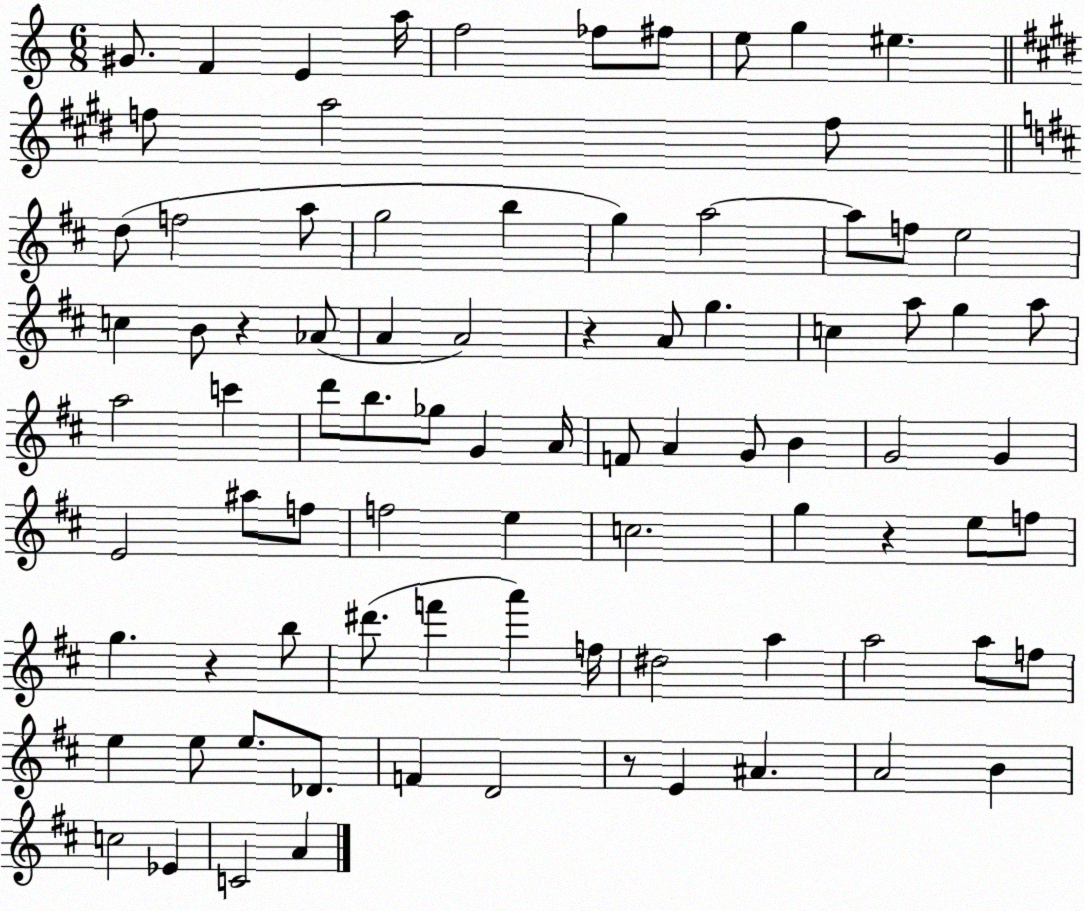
X:1
T:
M:6/8
L:1/8
K:C
^G3/2 F2 E2 a/2 | f4 _f ^f | e g2 ^e3 ||
K:E
=f a4 =f ||
K:D
(d =f4 a | g4 b2 | g2) a4- | a =f e4 |
=c2 B z2 (_A | A2 A4) | z2 A g3 | =c2 a g2 a |
a4 =c'2 | d' b3/2 _g =G2 A/2 | =F A2 G B2 | G4 G2 |
E4 ^a =f | =f4 e2 | =c6 | g2 z2 e =f |
g3 z2 b | (^d'3/2 =f'2 a'2) =f/2 | ^d4 a2 | a4 a =f |
e2 e e3/2 _D3/2 | =F2 D4 | z E2 ^A3 | A4 B2 |
=c4 _E2 | =C4 A2 |]